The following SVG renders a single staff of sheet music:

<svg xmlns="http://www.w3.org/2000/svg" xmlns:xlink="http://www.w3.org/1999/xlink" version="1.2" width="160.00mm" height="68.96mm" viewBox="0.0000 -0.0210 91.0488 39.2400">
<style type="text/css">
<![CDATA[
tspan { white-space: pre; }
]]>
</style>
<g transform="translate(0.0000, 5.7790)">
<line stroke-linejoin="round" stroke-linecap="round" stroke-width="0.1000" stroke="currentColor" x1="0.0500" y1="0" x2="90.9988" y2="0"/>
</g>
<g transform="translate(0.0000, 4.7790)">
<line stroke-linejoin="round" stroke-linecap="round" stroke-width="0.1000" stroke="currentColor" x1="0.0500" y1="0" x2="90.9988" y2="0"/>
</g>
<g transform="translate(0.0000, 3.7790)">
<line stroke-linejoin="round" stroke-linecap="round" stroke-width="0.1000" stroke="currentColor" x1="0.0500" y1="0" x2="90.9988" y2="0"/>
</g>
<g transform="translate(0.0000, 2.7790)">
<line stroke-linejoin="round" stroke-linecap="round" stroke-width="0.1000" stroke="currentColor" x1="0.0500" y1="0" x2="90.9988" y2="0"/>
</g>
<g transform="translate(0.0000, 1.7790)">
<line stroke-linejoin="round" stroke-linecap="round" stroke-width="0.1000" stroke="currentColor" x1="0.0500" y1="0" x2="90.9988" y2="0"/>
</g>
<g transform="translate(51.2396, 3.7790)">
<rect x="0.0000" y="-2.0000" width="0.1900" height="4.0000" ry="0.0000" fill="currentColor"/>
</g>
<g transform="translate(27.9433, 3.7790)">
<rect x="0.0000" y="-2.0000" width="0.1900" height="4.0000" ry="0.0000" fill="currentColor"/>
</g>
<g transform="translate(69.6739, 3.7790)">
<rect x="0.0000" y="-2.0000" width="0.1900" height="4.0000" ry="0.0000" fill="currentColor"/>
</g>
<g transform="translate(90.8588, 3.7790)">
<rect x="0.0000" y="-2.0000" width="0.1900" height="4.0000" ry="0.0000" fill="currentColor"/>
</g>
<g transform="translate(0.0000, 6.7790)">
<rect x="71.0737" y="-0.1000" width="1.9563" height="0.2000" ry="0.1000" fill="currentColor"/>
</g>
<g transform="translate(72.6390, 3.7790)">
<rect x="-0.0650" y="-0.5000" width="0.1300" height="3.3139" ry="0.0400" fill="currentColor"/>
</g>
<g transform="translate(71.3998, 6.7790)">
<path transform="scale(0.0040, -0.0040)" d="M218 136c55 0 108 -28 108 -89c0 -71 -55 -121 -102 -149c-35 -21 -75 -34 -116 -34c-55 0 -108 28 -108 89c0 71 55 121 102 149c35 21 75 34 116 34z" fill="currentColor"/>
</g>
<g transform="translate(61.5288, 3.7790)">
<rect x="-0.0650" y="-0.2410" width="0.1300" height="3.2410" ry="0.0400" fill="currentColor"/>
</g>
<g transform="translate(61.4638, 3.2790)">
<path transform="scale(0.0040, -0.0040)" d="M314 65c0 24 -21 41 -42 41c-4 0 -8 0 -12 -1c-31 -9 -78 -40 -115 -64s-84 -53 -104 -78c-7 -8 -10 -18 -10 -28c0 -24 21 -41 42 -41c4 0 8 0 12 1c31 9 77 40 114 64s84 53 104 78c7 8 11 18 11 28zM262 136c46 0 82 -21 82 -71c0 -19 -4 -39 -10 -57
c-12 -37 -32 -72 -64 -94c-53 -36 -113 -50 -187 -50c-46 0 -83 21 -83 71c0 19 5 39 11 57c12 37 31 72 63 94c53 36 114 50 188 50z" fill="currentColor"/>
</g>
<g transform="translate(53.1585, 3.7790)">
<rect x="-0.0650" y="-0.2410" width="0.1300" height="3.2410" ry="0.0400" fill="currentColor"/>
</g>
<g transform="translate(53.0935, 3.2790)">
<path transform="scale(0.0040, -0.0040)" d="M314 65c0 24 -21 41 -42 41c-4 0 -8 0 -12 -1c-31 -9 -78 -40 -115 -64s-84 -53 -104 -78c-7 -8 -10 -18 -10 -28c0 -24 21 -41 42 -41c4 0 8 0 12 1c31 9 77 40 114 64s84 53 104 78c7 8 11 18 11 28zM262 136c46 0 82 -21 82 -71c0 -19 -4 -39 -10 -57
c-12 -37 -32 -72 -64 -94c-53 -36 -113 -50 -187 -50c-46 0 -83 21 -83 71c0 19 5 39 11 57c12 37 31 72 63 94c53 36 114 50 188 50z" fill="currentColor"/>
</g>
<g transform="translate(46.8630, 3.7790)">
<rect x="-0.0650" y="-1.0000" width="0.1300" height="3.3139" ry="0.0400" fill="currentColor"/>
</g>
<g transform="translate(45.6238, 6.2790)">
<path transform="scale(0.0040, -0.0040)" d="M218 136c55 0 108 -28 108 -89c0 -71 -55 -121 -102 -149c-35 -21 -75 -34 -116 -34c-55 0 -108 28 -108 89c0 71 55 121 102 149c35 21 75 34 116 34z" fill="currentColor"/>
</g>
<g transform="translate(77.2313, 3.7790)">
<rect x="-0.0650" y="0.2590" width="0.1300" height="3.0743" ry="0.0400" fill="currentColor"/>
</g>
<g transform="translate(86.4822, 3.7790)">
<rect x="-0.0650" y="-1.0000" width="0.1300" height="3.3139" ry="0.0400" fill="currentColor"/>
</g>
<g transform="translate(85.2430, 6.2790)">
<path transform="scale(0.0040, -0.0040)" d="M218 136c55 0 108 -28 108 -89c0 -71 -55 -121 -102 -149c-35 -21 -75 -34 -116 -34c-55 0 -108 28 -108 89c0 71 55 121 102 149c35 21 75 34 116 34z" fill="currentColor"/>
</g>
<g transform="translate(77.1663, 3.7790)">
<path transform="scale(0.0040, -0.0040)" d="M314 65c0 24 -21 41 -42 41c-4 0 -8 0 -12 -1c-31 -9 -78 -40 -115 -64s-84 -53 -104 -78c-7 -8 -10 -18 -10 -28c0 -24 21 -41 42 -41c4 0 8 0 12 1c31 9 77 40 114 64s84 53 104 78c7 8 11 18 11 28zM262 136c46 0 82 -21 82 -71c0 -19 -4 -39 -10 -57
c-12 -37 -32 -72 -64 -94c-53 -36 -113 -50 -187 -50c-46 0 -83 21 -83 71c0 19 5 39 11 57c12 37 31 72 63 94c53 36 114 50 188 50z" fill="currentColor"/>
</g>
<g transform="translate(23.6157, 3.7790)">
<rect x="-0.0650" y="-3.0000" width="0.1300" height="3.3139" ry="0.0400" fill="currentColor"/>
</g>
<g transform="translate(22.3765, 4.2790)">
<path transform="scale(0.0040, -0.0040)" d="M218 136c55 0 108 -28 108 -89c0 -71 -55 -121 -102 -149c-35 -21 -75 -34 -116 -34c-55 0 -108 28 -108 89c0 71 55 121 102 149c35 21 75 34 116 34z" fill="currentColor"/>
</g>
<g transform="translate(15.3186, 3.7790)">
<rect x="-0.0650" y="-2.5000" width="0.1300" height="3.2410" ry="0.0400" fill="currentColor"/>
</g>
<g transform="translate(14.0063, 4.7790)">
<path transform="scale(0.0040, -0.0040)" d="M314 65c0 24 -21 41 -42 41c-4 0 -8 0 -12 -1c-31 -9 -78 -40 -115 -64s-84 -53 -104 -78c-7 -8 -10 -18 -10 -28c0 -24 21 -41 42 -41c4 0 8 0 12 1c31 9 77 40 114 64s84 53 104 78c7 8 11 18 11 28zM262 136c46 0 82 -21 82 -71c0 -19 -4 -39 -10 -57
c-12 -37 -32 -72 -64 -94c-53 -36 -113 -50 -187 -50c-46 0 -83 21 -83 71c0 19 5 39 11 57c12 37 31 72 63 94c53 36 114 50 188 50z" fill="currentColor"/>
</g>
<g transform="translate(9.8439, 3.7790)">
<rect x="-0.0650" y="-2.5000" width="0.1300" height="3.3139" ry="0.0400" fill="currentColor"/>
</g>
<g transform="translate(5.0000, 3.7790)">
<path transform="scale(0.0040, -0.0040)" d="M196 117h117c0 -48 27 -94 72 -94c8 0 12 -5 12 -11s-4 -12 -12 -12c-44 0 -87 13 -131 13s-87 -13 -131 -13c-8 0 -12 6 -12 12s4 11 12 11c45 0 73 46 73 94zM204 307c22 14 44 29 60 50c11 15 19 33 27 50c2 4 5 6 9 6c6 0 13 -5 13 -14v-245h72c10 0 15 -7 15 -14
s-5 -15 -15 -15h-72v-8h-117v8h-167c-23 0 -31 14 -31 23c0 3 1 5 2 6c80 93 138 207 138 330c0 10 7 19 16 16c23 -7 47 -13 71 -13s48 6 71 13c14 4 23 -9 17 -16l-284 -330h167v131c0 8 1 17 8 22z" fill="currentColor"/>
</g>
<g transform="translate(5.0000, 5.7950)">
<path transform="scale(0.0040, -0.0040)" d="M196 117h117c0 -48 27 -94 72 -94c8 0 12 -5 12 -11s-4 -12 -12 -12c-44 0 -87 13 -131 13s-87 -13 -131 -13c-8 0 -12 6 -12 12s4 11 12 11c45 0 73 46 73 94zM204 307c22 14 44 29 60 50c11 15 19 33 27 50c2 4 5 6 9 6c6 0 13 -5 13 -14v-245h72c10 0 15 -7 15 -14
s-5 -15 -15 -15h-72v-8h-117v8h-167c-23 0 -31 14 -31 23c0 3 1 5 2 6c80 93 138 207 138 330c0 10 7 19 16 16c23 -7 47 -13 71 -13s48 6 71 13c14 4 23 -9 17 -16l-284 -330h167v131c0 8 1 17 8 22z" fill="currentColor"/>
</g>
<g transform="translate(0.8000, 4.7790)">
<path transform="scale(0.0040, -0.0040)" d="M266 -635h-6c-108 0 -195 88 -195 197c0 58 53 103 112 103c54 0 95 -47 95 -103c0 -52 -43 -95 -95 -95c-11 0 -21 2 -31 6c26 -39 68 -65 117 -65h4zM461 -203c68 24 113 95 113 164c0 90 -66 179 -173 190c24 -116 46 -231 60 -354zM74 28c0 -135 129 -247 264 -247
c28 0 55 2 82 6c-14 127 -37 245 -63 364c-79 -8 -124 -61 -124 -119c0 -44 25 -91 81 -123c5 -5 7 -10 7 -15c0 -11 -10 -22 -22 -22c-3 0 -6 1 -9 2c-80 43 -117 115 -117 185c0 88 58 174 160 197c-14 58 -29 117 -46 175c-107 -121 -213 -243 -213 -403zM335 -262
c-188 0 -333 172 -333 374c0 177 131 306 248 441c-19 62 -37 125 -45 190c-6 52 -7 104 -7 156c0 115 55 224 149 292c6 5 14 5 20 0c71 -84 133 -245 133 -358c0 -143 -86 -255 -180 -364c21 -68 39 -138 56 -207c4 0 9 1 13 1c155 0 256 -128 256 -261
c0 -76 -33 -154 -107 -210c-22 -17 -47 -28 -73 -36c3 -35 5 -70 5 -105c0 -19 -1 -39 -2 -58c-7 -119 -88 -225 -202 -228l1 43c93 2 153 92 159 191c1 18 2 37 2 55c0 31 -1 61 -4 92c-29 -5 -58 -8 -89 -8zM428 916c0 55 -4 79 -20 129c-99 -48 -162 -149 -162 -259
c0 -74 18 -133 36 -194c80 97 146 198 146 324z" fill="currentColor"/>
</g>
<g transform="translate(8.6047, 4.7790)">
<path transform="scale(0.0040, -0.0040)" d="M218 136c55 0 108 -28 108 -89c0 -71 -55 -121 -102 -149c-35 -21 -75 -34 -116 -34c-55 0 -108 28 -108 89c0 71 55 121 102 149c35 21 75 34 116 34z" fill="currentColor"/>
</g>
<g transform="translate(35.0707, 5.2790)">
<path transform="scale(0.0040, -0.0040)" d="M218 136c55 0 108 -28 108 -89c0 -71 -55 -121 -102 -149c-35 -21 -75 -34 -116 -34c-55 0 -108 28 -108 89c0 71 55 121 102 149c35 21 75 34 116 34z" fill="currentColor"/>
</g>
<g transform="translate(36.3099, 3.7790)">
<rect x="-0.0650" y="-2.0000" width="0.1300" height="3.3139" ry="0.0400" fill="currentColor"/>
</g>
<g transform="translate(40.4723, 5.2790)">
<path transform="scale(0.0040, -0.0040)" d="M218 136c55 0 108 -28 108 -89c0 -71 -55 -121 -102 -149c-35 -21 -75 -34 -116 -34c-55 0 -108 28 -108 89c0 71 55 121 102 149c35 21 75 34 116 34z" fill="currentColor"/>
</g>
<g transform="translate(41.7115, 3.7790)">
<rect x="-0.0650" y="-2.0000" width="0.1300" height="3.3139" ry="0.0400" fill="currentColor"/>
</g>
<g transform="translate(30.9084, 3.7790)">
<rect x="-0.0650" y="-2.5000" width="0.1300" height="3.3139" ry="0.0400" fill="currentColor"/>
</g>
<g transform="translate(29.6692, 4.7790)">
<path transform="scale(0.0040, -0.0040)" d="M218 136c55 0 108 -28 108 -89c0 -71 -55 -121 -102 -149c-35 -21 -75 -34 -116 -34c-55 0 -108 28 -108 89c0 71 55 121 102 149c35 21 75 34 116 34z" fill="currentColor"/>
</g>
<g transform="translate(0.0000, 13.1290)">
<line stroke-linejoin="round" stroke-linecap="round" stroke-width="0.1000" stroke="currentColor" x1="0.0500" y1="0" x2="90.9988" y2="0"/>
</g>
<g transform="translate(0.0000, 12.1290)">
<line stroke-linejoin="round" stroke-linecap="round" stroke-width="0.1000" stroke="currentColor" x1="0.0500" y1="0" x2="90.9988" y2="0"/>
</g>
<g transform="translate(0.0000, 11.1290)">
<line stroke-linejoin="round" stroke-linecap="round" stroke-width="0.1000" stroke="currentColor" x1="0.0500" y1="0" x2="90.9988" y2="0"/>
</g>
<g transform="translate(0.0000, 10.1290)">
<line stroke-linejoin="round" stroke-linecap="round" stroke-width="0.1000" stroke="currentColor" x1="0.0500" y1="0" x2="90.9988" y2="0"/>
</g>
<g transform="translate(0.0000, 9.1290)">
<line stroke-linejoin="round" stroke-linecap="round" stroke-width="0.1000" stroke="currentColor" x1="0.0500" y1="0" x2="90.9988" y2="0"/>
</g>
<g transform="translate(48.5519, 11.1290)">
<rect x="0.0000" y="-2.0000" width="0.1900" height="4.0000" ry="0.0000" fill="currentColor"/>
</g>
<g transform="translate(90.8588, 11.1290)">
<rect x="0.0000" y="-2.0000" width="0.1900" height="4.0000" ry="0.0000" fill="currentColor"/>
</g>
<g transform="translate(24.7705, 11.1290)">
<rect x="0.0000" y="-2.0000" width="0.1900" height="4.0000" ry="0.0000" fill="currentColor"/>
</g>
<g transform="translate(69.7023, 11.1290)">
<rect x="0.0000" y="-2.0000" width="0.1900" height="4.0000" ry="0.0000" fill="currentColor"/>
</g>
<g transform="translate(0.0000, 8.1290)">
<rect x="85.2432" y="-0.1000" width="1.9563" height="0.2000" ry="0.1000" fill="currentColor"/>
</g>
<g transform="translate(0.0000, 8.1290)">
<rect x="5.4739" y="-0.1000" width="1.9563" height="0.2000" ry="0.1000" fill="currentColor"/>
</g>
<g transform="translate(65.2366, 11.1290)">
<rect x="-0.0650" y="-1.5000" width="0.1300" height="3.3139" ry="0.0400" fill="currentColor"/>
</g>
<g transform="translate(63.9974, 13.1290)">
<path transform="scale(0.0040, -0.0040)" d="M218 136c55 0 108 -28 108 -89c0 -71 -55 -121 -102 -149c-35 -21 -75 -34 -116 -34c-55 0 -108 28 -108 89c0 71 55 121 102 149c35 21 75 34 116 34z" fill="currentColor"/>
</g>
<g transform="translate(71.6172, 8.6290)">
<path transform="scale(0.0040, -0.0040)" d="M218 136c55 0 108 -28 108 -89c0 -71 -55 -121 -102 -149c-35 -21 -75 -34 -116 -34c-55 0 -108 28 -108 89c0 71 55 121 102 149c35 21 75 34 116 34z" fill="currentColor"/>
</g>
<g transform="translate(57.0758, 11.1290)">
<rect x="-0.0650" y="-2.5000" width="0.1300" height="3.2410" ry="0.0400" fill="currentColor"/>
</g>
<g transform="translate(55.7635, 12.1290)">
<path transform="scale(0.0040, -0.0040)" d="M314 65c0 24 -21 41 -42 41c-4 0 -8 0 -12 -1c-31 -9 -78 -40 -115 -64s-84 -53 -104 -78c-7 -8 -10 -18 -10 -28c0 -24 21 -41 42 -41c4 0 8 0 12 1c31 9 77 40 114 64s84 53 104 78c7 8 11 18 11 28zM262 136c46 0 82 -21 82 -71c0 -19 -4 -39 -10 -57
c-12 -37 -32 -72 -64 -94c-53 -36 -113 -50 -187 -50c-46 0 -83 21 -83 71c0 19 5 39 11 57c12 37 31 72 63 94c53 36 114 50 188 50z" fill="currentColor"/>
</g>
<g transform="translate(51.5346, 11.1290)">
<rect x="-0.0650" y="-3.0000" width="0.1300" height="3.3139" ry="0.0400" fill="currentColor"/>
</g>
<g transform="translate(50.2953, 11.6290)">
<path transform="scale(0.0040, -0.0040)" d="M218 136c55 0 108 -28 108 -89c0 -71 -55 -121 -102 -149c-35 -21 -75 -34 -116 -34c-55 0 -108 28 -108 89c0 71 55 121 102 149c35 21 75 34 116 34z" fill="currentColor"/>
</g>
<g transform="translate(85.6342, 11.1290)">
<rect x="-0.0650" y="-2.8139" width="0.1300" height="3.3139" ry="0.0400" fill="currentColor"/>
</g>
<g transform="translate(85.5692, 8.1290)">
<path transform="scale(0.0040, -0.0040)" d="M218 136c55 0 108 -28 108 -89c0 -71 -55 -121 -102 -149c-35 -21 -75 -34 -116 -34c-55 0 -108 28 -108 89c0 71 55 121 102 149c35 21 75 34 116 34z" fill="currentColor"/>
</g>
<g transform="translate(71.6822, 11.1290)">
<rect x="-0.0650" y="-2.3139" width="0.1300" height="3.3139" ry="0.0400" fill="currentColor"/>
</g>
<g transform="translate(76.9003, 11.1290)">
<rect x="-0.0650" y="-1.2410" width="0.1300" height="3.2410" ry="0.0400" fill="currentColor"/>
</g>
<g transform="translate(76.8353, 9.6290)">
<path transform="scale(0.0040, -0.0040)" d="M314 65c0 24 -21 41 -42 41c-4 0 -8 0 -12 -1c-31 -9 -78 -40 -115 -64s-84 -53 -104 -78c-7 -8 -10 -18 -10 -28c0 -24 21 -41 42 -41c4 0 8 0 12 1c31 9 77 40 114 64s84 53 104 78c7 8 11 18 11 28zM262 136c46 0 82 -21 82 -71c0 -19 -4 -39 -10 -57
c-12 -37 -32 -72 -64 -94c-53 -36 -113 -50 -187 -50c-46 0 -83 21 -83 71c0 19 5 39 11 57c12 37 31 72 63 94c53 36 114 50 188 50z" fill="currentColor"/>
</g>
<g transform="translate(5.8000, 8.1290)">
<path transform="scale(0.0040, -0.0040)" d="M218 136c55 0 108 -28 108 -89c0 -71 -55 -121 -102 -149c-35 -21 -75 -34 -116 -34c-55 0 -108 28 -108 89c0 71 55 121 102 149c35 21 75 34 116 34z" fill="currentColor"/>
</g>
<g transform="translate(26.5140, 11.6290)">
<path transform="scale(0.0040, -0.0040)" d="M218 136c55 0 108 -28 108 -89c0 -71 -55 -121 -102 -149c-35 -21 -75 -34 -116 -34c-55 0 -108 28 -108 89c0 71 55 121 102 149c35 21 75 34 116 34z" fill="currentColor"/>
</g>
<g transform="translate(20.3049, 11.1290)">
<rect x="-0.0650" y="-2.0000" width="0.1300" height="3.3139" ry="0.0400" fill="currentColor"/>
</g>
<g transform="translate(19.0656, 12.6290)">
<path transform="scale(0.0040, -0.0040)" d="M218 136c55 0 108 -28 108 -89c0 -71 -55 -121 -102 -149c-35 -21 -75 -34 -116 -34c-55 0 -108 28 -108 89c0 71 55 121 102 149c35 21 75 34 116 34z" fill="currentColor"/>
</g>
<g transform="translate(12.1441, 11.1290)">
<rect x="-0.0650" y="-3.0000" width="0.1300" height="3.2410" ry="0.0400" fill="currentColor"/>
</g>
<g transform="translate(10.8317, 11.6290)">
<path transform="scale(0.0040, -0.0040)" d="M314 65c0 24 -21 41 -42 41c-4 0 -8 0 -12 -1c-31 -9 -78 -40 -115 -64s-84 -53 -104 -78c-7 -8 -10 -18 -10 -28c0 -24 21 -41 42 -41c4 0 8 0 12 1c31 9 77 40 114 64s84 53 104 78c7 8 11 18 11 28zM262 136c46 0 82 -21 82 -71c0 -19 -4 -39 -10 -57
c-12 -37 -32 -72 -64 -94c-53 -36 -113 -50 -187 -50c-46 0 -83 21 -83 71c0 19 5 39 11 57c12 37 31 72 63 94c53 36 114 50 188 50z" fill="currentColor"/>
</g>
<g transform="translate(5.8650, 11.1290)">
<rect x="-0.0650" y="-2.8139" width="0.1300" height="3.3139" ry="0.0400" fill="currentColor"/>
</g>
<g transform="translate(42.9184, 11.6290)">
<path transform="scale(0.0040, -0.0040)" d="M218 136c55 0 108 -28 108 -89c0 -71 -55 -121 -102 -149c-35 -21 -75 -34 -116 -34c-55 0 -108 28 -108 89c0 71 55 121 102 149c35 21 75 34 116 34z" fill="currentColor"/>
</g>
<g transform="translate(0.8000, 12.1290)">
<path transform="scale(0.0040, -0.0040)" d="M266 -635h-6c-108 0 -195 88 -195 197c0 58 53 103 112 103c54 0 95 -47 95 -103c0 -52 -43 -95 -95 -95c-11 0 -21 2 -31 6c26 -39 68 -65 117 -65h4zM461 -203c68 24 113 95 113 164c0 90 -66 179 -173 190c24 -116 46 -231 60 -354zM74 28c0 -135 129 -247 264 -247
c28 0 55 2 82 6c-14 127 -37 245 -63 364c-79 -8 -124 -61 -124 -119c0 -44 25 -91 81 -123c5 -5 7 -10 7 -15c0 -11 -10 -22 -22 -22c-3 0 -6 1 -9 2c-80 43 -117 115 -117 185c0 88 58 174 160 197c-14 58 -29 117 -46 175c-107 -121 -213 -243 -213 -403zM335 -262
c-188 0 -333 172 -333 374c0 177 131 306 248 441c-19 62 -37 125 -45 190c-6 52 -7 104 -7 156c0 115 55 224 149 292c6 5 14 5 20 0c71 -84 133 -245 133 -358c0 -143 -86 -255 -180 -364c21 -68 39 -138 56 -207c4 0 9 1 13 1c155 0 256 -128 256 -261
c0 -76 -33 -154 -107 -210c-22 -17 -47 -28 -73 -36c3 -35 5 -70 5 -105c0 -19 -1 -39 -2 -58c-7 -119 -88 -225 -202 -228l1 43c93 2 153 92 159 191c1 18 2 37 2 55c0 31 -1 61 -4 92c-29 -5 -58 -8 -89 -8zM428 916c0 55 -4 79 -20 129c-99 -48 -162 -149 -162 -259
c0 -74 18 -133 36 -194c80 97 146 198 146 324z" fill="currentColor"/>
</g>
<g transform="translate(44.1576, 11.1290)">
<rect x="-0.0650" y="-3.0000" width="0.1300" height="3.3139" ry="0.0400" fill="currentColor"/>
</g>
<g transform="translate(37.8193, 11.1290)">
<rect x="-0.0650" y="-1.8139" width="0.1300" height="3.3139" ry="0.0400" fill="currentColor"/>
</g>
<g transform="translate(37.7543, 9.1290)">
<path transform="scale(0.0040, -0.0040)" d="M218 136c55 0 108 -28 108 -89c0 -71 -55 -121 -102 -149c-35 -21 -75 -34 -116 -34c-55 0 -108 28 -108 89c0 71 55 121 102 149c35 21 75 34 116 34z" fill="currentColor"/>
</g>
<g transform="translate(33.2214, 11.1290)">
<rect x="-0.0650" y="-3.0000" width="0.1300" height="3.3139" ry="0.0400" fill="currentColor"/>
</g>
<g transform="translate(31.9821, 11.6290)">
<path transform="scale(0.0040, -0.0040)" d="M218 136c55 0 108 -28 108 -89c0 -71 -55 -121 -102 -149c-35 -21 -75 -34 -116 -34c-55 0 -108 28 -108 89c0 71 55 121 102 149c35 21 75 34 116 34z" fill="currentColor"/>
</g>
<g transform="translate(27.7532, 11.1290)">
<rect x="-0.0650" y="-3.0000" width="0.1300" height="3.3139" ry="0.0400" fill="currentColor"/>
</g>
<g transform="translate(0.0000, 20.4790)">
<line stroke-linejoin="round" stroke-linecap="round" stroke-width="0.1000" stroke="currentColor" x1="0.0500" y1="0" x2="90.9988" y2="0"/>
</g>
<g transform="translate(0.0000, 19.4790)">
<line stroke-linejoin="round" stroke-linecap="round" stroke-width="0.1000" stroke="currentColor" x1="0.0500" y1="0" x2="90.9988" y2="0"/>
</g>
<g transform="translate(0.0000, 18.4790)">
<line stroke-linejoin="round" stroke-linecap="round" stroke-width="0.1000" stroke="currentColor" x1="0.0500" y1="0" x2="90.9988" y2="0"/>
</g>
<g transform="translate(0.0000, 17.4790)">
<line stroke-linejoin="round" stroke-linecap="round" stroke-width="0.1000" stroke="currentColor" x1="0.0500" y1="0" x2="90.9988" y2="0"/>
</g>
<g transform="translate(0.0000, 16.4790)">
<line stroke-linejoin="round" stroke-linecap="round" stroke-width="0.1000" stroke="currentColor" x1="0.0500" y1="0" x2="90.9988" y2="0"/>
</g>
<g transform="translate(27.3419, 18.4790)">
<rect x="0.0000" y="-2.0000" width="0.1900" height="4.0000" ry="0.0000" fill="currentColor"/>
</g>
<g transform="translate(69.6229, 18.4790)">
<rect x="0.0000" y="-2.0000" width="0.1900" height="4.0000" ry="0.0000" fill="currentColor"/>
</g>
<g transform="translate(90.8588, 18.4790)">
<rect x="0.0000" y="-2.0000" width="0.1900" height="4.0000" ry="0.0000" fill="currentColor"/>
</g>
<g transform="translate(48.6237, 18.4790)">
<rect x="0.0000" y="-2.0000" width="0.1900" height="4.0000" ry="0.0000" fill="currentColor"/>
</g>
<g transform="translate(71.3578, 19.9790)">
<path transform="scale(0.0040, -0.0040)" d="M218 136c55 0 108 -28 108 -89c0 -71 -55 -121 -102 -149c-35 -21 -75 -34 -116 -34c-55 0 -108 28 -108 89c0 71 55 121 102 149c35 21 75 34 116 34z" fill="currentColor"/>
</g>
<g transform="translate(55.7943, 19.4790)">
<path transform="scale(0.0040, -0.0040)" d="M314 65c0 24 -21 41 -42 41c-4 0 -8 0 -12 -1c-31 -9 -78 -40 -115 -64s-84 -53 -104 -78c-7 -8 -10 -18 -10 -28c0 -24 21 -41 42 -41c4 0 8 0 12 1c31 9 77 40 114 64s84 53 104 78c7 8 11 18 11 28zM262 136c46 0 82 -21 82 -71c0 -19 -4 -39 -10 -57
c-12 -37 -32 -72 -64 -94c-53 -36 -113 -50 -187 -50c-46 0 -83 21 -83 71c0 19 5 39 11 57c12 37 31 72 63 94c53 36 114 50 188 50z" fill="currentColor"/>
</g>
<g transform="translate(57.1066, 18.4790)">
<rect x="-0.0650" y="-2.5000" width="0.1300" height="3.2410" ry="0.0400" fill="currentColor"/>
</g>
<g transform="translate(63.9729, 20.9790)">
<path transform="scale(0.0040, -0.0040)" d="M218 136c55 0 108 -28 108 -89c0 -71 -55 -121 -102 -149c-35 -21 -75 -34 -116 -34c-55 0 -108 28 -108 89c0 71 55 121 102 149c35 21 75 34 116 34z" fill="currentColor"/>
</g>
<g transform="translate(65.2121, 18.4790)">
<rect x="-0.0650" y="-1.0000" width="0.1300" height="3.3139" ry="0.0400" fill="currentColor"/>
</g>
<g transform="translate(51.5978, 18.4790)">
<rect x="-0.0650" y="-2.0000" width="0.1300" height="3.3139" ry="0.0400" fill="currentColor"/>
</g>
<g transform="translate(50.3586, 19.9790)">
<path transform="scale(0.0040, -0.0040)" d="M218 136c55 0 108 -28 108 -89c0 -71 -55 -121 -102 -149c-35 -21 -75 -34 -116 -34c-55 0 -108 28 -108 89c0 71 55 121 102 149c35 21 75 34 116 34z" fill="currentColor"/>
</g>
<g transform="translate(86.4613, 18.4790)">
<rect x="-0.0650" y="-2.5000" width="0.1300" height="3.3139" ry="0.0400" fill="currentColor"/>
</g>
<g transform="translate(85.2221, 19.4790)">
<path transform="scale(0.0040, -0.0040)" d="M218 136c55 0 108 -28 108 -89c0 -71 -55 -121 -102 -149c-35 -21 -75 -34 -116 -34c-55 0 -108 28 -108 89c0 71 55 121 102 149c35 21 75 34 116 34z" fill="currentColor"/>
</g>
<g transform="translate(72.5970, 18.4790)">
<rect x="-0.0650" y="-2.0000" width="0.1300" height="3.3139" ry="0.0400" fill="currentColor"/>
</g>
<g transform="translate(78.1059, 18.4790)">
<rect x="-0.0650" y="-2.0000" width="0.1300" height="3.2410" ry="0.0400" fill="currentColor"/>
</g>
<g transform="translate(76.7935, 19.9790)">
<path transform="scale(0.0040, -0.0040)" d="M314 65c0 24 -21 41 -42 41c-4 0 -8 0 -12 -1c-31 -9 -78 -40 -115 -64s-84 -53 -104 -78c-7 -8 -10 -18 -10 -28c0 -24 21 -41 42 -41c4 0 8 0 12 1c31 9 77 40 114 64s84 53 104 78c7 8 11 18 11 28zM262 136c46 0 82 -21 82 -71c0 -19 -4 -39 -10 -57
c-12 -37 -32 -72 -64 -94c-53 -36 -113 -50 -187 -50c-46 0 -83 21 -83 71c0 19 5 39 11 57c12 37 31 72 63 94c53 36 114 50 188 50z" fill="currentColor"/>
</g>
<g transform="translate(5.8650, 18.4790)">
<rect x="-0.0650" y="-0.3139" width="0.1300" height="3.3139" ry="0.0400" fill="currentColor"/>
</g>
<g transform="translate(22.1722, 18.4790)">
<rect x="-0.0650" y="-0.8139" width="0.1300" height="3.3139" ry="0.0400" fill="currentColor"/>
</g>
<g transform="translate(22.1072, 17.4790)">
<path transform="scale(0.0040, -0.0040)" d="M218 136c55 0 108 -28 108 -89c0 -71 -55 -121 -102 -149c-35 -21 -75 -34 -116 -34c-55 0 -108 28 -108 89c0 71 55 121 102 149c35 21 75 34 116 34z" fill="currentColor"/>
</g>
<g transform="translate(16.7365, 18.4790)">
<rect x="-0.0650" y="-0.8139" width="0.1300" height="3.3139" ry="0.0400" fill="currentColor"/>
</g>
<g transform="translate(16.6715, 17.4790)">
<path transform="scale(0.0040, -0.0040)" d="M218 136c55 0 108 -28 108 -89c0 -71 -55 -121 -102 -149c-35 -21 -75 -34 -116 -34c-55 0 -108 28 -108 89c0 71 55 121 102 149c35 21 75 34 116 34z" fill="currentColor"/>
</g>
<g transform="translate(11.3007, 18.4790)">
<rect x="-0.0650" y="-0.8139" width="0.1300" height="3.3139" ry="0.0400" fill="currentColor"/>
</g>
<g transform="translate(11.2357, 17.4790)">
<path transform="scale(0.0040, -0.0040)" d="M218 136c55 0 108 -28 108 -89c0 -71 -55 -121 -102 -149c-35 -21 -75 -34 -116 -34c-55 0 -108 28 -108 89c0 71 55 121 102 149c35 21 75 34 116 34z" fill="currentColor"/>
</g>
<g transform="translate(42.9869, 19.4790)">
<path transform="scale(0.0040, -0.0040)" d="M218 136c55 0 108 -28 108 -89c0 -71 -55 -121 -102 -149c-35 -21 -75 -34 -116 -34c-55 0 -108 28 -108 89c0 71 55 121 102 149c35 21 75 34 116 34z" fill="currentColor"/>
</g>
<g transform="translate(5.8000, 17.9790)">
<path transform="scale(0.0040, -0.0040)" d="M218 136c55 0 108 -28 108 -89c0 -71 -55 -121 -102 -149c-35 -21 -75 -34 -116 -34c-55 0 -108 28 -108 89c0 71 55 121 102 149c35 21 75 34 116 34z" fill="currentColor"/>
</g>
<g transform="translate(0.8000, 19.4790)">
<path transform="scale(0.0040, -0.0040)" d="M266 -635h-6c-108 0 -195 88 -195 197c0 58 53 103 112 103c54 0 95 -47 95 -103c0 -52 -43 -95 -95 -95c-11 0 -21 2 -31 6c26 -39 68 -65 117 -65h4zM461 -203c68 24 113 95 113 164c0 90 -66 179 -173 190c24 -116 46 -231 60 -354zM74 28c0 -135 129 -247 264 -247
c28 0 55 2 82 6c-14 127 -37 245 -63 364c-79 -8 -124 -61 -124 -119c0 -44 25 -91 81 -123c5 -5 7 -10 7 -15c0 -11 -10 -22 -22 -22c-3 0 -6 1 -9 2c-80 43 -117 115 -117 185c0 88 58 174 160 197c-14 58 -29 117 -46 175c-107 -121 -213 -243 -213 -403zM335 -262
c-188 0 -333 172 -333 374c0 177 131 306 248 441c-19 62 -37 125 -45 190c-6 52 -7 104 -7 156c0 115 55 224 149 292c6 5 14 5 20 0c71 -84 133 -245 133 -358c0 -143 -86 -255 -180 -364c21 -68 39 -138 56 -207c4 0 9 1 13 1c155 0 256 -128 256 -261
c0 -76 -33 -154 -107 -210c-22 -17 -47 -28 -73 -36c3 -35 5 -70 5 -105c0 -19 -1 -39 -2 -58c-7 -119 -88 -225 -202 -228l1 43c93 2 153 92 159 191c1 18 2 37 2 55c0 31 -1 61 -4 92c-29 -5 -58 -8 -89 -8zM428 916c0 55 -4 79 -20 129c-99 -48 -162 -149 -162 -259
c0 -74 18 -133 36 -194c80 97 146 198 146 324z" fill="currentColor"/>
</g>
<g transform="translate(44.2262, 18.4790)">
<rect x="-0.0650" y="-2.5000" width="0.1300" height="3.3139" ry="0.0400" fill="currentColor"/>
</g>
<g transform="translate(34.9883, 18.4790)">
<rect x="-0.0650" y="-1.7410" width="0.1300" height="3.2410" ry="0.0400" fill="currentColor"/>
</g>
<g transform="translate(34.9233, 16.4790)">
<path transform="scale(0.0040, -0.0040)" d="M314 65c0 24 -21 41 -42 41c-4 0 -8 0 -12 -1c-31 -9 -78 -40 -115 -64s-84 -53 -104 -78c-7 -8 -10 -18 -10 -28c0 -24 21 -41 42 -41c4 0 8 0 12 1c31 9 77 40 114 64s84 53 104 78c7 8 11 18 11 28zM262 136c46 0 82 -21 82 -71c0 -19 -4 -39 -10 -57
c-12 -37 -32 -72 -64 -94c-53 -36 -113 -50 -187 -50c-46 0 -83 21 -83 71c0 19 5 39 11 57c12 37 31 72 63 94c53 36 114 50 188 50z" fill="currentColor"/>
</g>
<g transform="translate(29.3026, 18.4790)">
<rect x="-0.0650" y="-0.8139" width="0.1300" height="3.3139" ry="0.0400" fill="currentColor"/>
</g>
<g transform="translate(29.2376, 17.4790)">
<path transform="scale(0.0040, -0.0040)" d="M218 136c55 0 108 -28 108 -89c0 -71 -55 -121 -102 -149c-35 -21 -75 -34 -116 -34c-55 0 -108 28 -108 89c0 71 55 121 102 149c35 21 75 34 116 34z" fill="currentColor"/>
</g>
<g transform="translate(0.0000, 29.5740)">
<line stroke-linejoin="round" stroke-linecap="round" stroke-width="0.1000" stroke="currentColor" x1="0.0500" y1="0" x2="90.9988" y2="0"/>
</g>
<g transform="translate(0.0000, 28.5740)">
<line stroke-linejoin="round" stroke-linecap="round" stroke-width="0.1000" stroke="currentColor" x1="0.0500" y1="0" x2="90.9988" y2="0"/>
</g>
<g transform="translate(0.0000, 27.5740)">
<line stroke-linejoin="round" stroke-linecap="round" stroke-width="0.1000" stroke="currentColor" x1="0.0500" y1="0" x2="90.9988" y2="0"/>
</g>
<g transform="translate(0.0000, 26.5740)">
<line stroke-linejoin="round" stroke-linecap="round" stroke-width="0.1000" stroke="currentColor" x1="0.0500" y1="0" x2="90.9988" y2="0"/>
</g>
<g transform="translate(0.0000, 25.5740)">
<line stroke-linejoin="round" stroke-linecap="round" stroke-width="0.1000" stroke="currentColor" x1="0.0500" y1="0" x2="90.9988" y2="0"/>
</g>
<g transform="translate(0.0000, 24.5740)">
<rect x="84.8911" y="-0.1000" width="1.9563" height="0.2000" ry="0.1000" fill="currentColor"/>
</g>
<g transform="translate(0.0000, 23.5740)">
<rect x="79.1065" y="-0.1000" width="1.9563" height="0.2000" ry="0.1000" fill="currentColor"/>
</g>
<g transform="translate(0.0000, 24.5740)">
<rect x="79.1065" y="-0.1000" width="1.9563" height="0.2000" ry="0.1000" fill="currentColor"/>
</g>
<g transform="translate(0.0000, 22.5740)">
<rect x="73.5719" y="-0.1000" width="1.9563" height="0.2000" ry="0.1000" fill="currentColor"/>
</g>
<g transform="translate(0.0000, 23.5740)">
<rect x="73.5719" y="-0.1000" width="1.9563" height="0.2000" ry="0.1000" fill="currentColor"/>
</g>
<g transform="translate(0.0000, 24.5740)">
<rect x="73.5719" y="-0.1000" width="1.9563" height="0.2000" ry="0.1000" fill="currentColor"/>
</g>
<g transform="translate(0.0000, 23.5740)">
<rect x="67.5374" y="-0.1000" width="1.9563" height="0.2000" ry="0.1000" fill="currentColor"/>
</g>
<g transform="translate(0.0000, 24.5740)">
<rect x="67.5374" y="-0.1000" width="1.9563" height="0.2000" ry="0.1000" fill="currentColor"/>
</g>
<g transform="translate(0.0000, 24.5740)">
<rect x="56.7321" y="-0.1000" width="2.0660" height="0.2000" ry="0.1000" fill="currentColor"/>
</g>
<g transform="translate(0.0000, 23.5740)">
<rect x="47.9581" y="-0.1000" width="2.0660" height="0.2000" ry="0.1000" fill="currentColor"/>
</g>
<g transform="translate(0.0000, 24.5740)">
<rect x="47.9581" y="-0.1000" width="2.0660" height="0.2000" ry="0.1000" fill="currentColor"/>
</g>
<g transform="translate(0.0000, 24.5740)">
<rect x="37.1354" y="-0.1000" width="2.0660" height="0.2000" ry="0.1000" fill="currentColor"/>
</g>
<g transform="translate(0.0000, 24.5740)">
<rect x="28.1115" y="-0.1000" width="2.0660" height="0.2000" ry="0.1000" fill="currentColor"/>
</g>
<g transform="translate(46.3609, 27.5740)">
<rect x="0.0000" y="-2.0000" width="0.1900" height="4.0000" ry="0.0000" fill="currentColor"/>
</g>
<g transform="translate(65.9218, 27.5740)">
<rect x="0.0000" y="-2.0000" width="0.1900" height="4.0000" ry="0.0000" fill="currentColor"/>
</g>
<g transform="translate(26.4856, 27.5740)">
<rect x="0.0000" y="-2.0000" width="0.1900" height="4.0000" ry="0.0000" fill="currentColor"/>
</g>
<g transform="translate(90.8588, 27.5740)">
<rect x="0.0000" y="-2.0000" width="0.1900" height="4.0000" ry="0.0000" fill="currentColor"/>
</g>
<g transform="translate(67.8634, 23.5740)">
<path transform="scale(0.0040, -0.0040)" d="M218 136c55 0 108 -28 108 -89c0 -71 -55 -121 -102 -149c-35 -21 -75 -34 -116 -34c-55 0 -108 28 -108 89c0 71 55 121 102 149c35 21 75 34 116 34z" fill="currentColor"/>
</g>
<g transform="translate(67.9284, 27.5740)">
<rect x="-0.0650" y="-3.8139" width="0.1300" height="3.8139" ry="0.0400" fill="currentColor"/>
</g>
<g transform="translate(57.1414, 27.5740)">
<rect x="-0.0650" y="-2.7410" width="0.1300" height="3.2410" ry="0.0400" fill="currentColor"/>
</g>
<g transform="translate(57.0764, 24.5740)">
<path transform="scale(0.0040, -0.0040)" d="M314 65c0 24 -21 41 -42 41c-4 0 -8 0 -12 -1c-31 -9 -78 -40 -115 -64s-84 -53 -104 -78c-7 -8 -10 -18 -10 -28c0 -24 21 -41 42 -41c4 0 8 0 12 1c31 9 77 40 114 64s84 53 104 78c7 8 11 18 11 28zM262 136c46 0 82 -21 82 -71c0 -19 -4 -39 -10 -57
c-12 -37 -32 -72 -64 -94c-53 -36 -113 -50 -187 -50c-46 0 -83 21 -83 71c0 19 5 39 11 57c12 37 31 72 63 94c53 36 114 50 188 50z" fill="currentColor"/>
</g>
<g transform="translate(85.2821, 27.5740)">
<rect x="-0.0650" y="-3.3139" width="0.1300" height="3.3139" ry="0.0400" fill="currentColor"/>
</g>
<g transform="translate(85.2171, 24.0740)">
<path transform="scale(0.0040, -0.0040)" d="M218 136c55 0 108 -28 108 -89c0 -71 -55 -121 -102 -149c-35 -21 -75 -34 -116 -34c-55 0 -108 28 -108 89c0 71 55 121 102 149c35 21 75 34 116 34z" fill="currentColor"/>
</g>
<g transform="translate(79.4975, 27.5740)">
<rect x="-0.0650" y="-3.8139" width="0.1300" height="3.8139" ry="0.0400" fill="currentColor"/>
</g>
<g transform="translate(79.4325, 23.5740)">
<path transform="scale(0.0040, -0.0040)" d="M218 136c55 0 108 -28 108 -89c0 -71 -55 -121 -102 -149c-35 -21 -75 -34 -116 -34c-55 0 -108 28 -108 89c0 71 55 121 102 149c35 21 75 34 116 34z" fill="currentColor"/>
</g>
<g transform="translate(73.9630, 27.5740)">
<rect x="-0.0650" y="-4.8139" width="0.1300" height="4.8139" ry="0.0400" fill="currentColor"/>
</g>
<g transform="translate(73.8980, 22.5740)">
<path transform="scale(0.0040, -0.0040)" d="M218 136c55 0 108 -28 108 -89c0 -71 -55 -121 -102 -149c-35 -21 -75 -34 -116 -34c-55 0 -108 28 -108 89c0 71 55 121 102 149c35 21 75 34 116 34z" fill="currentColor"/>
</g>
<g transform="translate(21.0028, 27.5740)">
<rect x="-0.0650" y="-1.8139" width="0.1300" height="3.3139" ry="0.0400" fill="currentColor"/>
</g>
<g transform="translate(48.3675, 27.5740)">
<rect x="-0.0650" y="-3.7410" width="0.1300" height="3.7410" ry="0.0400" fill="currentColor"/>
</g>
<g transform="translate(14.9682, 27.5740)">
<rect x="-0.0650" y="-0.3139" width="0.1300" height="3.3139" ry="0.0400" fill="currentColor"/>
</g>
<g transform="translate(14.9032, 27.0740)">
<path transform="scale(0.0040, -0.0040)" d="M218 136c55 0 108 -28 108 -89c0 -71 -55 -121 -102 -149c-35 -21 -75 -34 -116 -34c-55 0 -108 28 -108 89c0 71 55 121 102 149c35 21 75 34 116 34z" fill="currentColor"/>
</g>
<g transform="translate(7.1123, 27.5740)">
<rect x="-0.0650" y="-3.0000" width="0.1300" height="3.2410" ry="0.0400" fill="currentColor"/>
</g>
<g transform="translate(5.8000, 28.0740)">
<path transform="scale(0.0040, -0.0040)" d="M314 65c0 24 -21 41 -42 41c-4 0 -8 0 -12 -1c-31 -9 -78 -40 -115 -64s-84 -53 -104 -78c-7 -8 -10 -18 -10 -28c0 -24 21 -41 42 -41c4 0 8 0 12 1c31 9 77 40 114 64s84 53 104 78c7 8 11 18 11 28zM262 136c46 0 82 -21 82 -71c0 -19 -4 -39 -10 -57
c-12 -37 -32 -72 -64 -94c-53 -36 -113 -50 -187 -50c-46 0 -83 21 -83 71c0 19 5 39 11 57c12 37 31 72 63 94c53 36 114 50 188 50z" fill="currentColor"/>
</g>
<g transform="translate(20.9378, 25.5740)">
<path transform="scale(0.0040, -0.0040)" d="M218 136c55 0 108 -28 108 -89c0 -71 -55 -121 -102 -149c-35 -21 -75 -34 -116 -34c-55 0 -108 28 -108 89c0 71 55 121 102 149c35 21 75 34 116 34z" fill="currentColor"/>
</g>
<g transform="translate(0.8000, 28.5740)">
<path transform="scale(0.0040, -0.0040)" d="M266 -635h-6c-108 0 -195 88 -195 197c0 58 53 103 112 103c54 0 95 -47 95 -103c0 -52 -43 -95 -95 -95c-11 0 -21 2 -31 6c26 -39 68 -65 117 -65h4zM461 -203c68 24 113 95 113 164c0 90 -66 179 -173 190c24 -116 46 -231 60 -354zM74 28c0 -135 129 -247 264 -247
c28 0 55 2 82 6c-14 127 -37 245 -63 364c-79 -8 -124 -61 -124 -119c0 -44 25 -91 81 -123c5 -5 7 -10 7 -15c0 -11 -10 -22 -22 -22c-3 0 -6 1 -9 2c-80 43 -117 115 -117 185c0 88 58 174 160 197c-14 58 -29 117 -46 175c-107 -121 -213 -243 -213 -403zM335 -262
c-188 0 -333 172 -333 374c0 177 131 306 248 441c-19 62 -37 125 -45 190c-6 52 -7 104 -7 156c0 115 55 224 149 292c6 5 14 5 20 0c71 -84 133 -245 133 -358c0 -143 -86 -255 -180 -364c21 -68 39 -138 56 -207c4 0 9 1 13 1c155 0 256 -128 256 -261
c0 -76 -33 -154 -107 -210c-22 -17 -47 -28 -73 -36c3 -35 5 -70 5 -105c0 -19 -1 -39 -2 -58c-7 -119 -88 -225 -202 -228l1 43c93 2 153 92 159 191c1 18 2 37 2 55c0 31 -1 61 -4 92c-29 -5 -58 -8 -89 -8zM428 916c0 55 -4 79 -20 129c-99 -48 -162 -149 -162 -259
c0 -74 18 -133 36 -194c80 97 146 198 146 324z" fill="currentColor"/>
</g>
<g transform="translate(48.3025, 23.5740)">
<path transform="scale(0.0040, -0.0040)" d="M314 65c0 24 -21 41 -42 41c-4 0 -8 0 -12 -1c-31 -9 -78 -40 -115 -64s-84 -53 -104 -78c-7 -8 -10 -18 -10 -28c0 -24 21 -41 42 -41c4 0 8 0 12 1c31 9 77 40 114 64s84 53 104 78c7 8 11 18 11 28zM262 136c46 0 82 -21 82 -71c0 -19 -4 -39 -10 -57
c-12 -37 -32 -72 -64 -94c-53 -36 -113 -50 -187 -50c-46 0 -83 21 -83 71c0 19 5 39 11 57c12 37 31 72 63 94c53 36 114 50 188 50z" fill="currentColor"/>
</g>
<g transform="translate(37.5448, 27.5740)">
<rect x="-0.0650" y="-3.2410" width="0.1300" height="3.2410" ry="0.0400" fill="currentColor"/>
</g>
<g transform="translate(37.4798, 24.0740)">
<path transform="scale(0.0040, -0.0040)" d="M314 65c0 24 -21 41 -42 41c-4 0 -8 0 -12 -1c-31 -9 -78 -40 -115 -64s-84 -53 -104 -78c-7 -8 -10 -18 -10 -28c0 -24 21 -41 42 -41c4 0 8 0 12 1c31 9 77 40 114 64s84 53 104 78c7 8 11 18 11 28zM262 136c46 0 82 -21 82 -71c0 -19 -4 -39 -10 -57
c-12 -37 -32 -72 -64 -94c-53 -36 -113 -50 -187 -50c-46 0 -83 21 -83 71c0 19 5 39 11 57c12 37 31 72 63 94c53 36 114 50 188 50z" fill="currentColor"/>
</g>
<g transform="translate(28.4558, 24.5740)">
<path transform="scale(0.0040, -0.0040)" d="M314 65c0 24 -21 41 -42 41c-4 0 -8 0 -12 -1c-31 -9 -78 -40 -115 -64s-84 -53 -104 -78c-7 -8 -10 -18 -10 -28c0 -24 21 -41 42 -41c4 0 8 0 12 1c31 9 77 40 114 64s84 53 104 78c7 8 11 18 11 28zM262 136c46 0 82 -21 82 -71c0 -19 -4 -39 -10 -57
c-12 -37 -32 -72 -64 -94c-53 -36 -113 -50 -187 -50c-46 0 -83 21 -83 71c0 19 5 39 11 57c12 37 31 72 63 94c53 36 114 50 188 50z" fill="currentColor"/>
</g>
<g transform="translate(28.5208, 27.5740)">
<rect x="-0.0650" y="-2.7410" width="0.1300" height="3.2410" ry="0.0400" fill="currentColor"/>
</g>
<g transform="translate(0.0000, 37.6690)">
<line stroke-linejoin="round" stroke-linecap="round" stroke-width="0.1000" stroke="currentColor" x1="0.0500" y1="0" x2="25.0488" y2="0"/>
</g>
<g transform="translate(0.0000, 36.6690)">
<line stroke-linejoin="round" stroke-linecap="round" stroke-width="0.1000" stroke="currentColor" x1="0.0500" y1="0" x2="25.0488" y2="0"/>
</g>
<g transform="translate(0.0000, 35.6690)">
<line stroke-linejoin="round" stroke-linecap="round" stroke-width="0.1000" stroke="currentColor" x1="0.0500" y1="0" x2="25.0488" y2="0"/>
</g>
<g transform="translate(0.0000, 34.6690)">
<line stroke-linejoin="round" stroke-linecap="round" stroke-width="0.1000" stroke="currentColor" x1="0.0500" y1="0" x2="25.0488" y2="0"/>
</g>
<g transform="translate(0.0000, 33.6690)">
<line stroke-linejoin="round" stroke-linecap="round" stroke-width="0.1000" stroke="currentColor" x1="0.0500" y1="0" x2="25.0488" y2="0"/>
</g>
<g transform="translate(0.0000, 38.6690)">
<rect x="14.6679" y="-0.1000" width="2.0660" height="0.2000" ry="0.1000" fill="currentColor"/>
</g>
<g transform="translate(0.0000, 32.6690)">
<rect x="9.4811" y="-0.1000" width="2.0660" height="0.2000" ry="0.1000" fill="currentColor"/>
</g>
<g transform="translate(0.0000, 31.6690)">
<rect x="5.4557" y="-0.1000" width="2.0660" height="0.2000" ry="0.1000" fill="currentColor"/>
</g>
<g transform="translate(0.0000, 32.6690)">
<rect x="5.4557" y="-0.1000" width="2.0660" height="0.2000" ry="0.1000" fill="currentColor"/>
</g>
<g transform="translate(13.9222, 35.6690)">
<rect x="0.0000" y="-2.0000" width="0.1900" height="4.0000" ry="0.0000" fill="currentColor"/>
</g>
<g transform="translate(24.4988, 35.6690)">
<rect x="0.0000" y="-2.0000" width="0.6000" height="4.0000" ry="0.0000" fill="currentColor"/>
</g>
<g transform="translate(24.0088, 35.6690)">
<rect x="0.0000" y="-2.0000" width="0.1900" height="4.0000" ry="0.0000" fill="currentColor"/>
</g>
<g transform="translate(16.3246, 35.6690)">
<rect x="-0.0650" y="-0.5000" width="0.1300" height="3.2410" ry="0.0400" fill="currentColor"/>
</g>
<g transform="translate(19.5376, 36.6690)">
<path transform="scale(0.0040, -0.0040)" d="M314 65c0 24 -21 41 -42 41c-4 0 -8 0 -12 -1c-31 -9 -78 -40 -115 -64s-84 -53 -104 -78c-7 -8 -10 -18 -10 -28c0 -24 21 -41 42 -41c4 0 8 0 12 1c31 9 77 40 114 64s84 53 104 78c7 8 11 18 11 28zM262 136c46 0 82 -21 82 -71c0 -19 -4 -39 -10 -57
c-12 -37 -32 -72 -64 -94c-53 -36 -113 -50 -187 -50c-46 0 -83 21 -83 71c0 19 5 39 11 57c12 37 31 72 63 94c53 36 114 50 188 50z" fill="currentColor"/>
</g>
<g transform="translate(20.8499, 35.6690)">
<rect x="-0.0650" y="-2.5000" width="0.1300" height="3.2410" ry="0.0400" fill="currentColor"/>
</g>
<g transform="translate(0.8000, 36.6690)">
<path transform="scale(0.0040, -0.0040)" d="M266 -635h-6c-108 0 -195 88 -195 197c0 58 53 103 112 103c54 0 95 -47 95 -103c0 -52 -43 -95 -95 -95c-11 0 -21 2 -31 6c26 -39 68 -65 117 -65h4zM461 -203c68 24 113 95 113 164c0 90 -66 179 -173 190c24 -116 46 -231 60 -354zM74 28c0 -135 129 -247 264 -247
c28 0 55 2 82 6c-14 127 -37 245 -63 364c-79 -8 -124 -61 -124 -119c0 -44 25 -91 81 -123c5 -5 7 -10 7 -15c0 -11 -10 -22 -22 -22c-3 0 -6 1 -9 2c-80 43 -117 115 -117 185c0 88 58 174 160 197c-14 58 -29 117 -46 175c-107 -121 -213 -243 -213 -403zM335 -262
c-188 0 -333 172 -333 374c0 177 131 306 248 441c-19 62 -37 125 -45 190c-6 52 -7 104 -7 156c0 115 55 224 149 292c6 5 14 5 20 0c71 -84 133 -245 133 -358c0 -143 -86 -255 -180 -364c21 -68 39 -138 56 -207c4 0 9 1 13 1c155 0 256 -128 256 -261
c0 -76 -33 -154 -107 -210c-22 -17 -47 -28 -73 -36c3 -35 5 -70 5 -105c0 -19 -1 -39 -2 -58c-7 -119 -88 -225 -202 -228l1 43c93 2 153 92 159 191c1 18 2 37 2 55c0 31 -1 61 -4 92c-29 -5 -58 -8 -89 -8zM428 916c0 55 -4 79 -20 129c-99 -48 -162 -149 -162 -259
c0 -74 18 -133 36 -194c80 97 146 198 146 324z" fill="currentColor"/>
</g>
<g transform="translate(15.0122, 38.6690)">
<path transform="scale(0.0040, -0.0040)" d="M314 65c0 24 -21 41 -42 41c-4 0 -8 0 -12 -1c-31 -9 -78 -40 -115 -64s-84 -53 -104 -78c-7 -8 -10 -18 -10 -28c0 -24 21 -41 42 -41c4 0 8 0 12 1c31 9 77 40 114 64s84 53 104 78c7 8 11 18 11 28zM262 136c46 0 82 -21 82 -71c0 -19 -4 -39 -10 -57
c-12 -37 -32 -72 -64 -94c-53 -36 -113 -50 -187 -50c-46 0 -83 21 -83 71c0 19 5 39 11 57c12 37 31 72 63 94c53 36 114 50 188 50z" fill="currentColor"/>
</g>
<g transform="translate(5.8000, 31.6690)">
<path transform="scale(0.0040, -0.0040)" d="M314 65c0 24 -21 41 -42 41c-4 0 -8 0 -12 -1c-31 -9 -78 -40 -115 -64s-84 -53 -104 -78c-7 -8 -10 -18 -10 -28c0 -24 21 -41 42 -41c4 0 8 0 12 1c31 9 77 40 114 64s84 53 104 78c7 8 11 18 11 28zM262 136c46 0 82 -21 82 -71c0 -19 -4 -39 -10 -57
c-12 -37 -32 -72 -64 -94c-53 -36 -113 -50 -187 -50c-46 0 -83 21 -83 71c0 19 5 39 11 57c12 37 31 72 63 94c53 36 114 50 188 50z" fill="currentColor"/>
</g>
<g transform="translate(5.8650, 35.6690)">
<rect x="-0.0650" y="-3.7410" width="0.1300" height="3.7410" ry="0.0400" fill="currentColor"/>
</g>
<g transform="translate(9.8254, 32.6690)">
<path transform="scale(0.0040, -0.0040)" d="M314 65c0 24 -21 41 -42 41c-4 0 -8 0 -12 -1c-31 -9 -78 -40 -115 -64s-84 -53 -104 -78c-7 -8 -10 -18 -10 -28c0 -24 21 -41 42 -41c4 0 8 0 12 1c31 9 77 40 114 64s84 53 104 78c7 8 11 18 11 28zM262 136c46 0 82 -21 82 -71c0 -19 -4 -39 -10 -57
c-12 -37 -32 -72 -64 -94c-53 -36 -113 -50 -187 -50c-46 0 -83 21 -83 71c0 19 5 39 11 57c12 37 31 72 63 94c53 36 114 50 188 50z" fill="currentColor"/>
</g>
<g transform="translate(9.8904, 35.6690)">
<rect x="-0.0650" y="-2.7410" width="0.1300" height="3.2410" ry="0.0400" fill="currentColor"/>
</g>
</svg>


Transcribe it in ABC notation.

X:1
T:
M:4/4
L:1/8
K:C
G2 G4 A2 | G2 F2 F2 D2 | c4 c4 | C2 B4 D2 |
a2 A4 F2 | A2 A2 f2 A2 | A2 G4 E2 | g2 e4 a2 |
c2 d2 d2 d2 | d2 f4 G2 | F2 G4 D2 | F2 F4 G2 |
A4 c2 f2 | a4 b4 | c'4 a4 | c'2 e'2 c'2 b2 |
c'4 a4 | C4 G4 |]